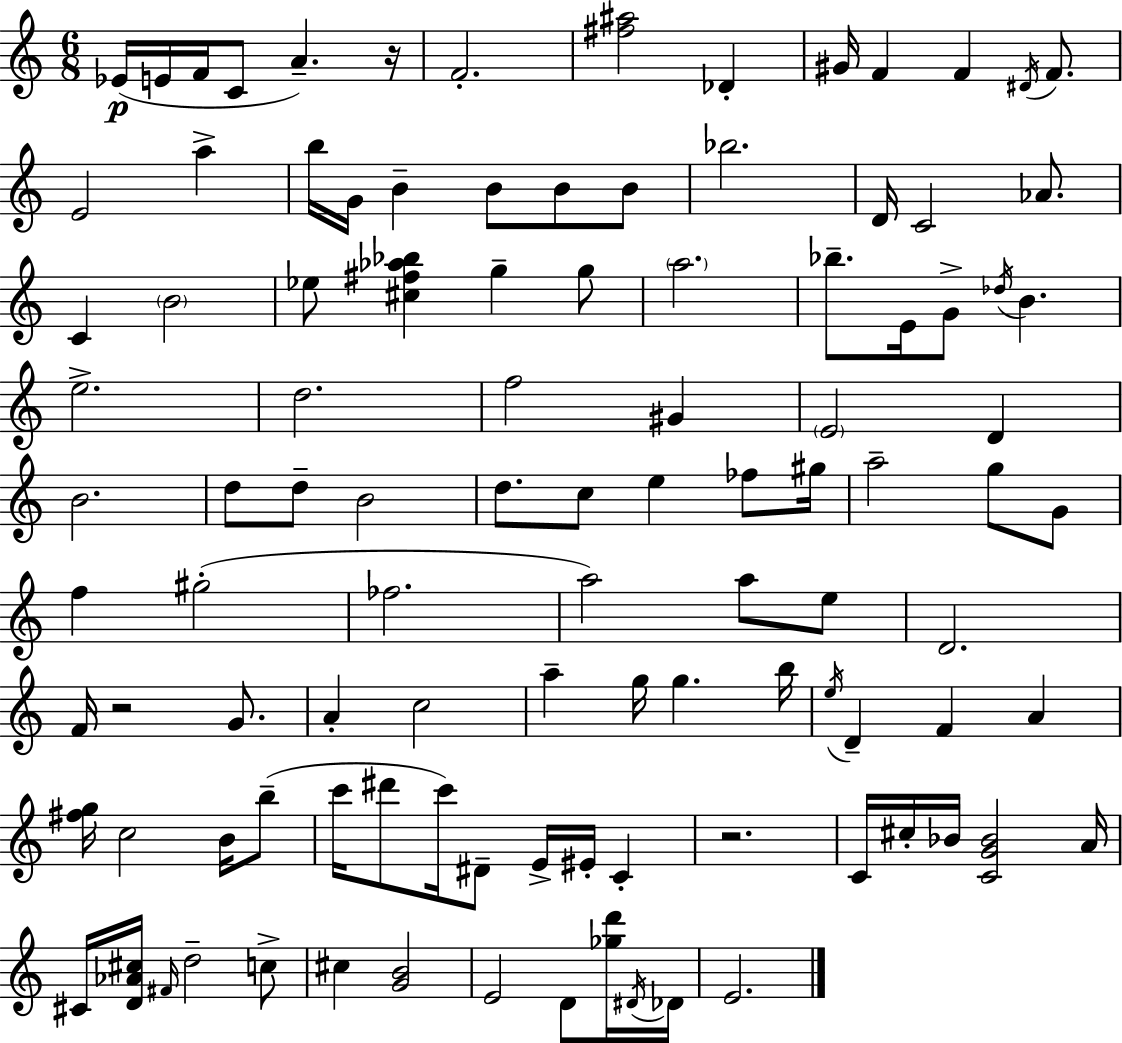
Eb4/s E4/s F4/s C4/e A4/q. R/s F4/h. [F#5,A#5]/h Db4/q G#4/s F4/q F4/q {D#4/s} F4/e. E4/h A5/q B5/s G4/s B4/q B4/e B4/e B4/e Bb5/h. D4/s C4/h Ab4/e. C4/q B4/h Eb5/e [C#5,F#5,Ab5,Bb5]/q G5/q G5/e A5/h. Bb5/e. E4/s G4/e {Db5/s} B4/q. E5/h. D5/h. F5/h G#4/q E4/h D4/q B4/h. D5/e D5/e B4/h D5/e. C5/e E5/q Fb5/e G#5/s A5/h G5/e G4/e F5/q G#5/h Fb5/h. A5/h A5/e E5/e D4/h. F4/s R/h G4/e. A4/q C5/h A5/q G5/s G5/q. B5/s {E5/s} D4/q F4/q A4/q [F#5,G5]/s C5/h B4/s B5/e C6/s D#6/e C6/s D#4/e E4/s E#4/s C4/q R/h. C4/s C#5/s Bb4/s [C4,G4,Bb4]/h A4/s C#4/s [D4,Ab4,C#5]/s {F#4/s} D5/h C5/e C#5/q [G4,B4]/h E4/h D4/e [Gb5,D6]/s {D#4/s} Db4/s E4/h.